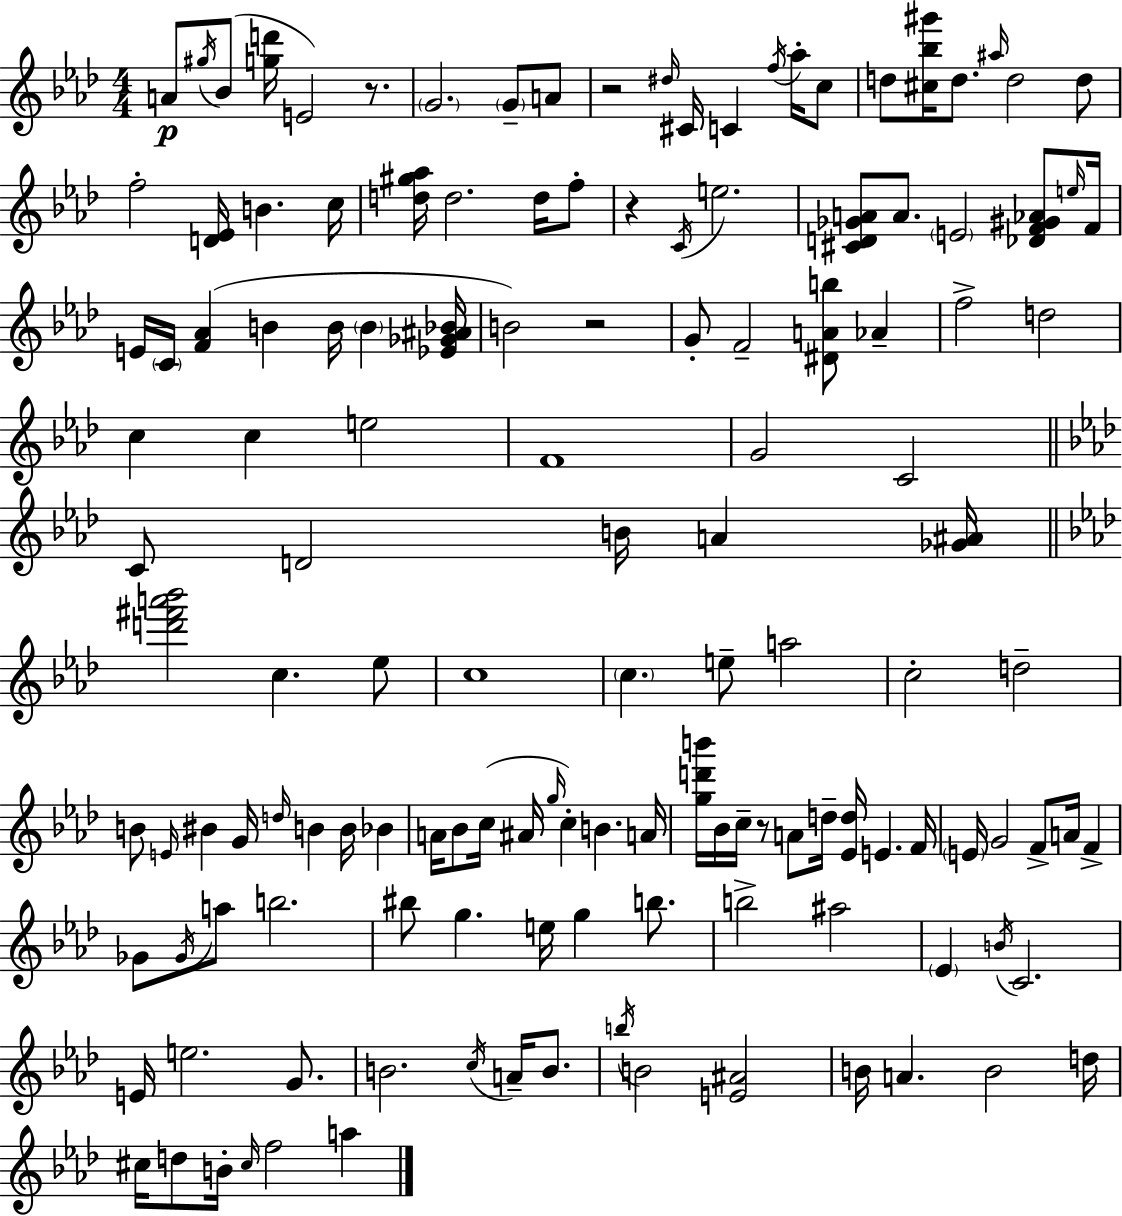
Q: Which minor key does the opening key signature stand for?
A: F minor